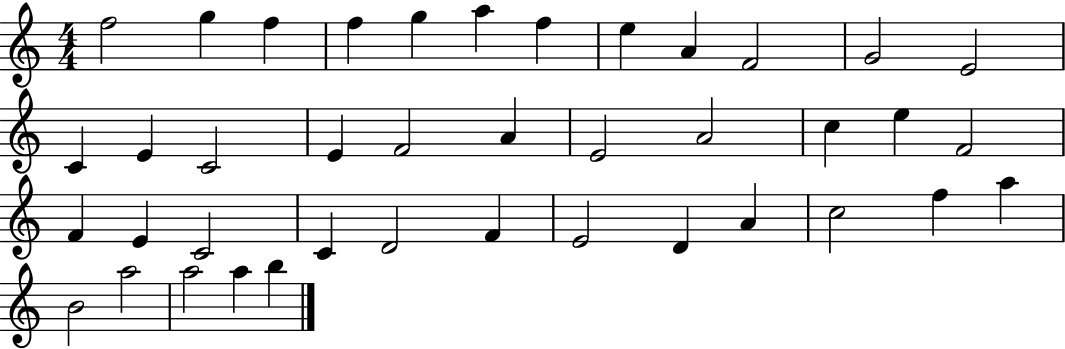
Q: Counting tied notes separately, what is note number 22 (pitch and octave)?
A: E5